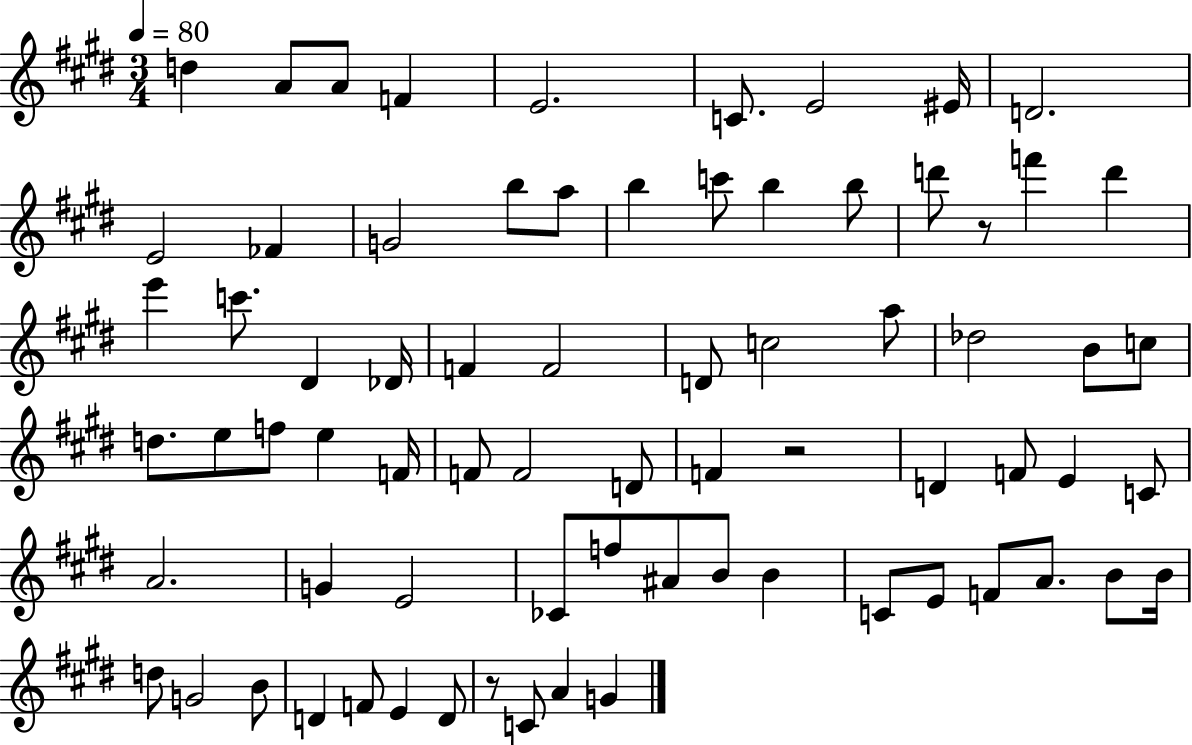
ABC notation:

X:1
T:
M:3/4
L:1/8
Q:1/4=80
K:E
=d2 A A =F2 | E6 | =C3/2 E4 ^E/2 | =D6 |
E4 _F2 | =G4 b a | b2 =c' b2 b | =d' z =f'2 =d'2 |
e'2 =c'3/2 D2 _D/2 | =F2 =F4 | =D =c4 a | _d4 B =c |
=d3/2 e =f e2 =F/2 | =F =F4 =D | =F2 z4 | =D2 =F E2 =C |
A6 | =G2 E4 | _C =f ^A B B2 | =C E =F A3/2 B B/2 |
=d =G4 B | =D2 =F E2 =D | z =C A2 =G2 |]